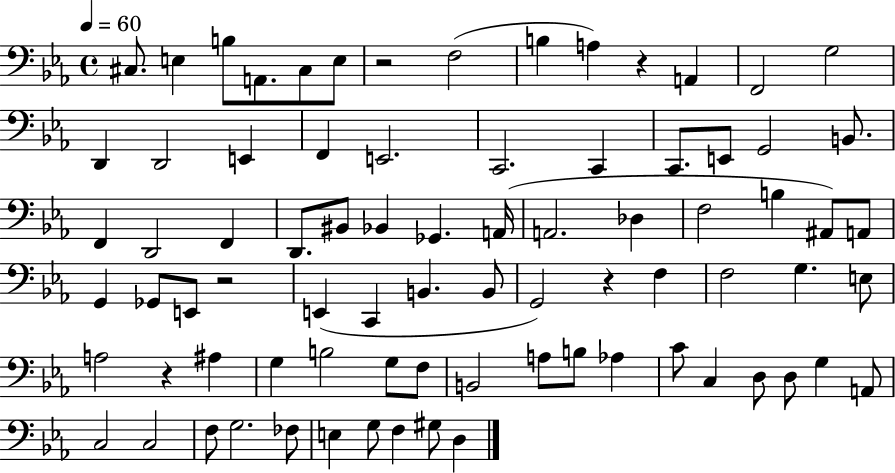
{
  \clef bass
  \time 4/4
  \defaultTimeSignature
  \key ees \major
  \tempo 4 = 60
  cis8. e4 b8 a,8. cis8 e8 | r2 f2( | b4 a4) r4 a,4 | f,2 g2 | \break d,4 d,2 e,4 | f,4 e,2. | c,2. c,4 | c,8. e,8 g,2 b,8. | \break f,4 d,2 f,4 | d,8. bis,8 bes,4 ges,4. a,16( | a,2. des4 | f2 b4 ais,8) a,8 | \break g,4 ges,8 e,8 r2 | e,4( c,4 b,4. b,8 | g,2) r4 f4 | f2 g4. e8 | \break a2 r4 ais4 | g4 b2 g8 f8 | b,2 a8 b8 aes4 | c'8 c4 d8 d8 g4 a,8 | \break c2 c2 | f8 g2. fes8 | e4 g8 f4 gis8 d4 | \bar "|."
}